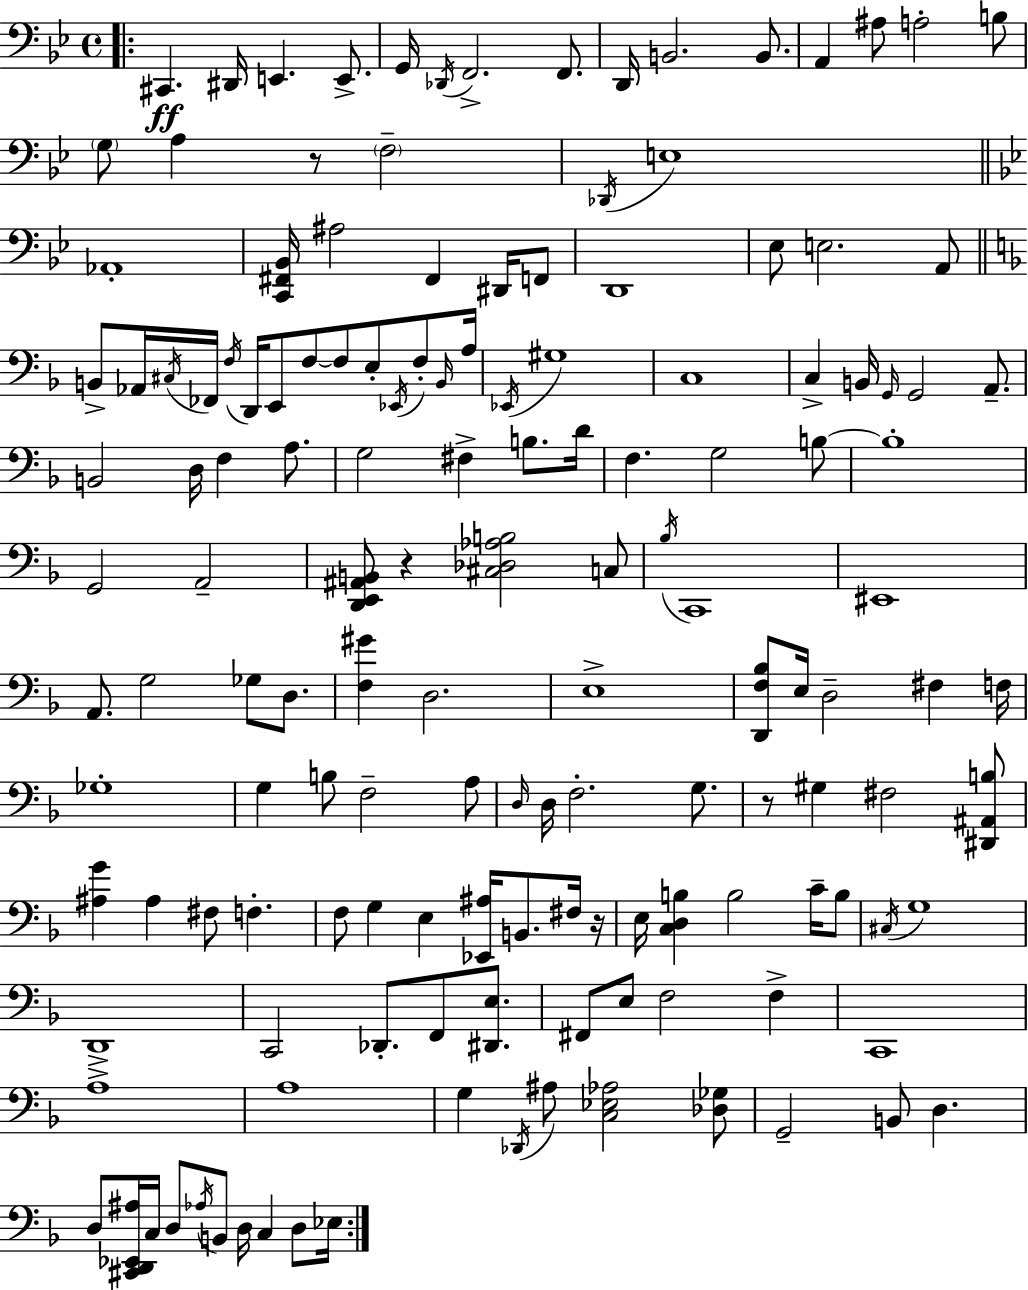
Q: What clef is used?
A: bass